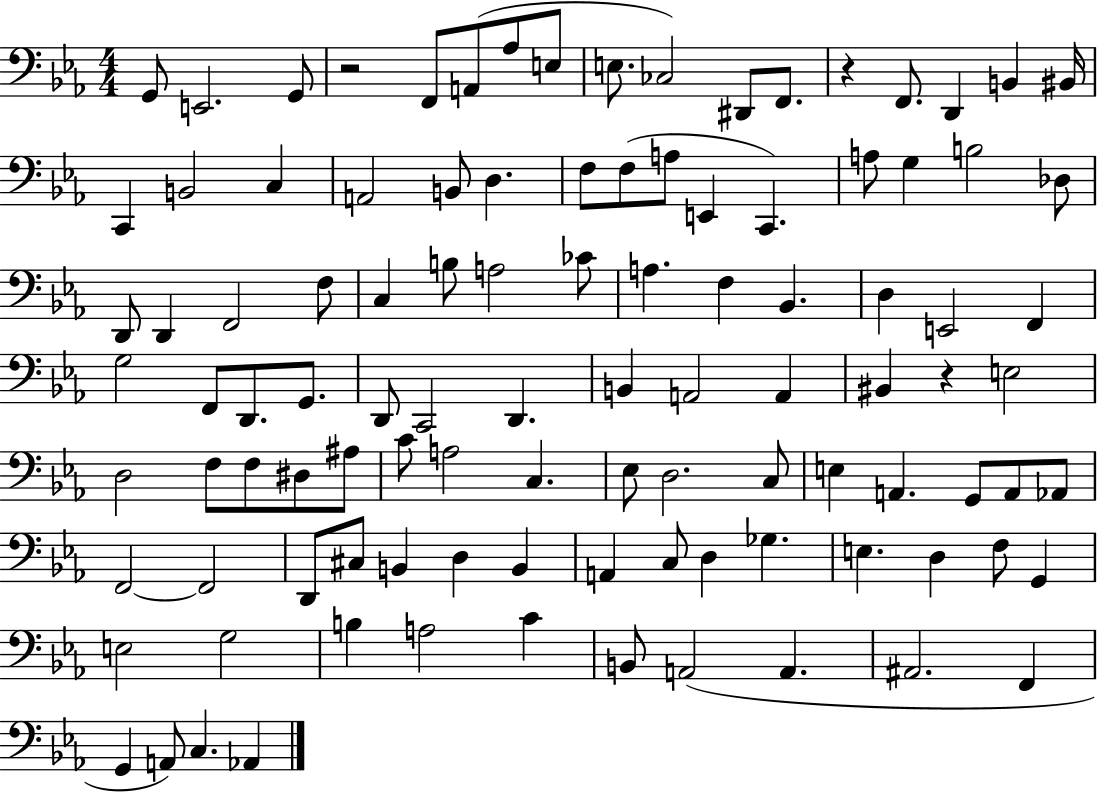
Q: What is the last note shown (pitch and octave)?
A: Ab2